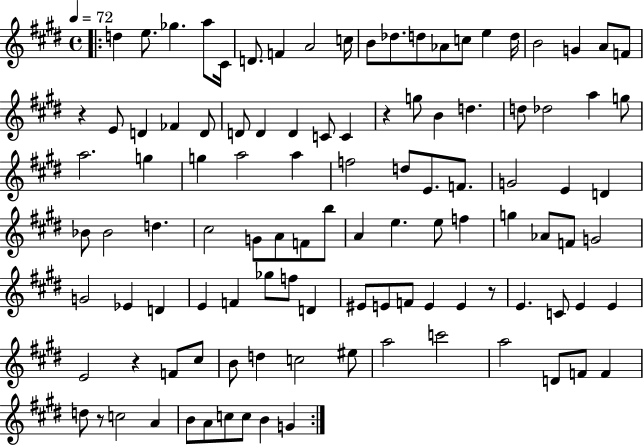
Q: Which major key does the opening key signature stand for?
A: E major